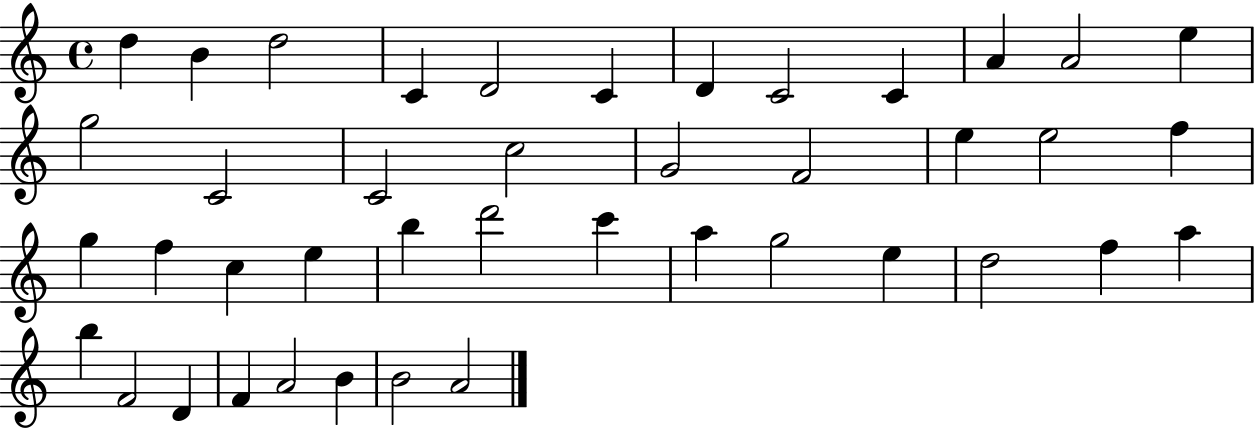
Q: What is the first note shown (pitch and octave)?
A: D5